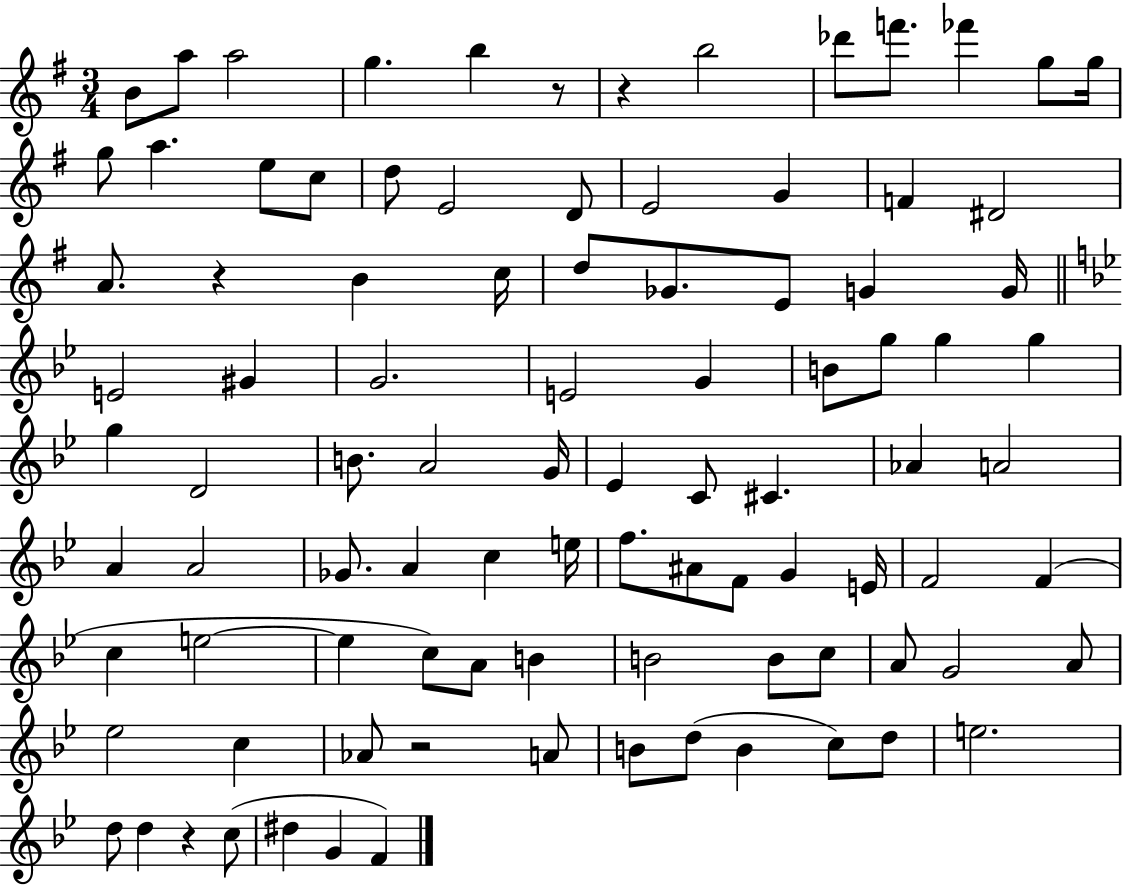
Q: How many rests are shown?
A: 5